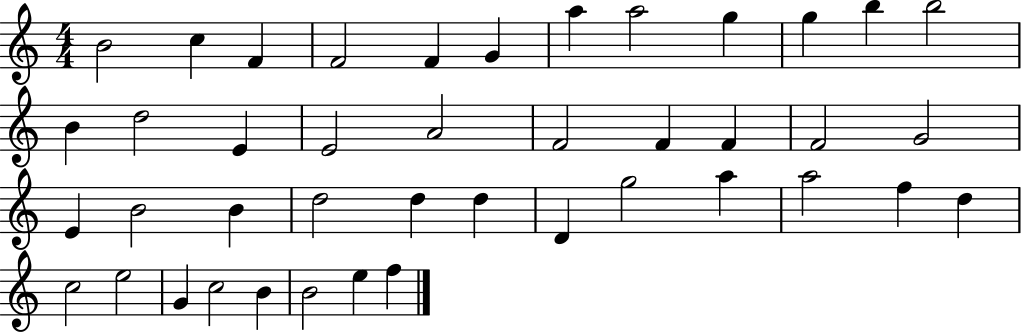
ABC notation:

X:1
T:
M:4/4
L:1/8
K:C
B4 c2 F2 | F4 F2 G2 | a2 a4 g2 | g2 b2 b4 |
B2 d4 E2 | E4 A4 | F4 F2 F2 | F4 G4 |
E2 B4 B2 | d4 d2 d2 | D2 g4 a2 | a4 f2 d2 |
c4 e4 | G2 c4 B2 | B4 e2 f2 |]